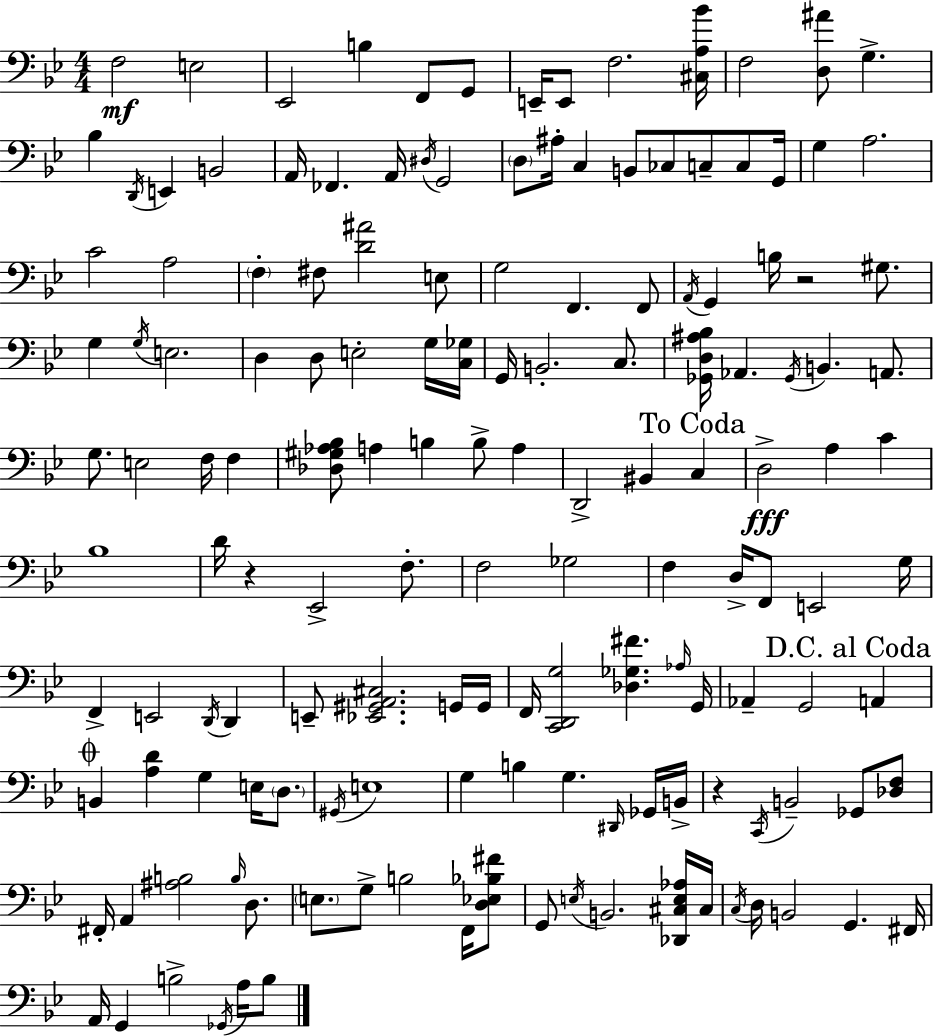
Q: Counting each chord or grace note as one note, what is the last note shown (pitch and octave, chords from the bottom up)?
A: B3